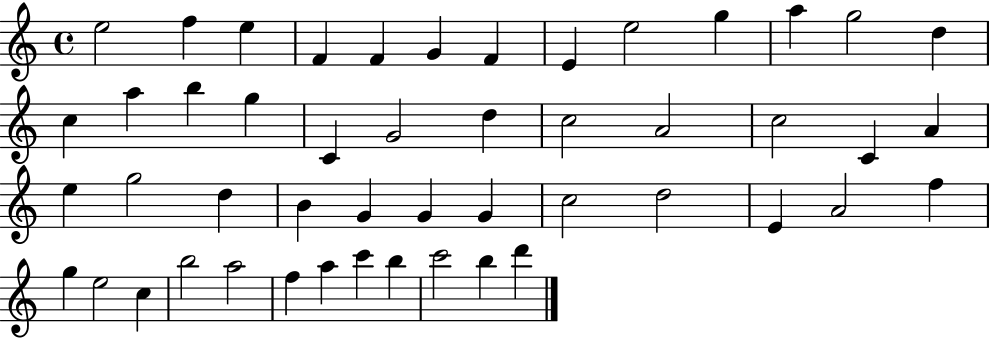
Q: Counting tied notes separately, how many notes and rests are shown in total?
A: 49